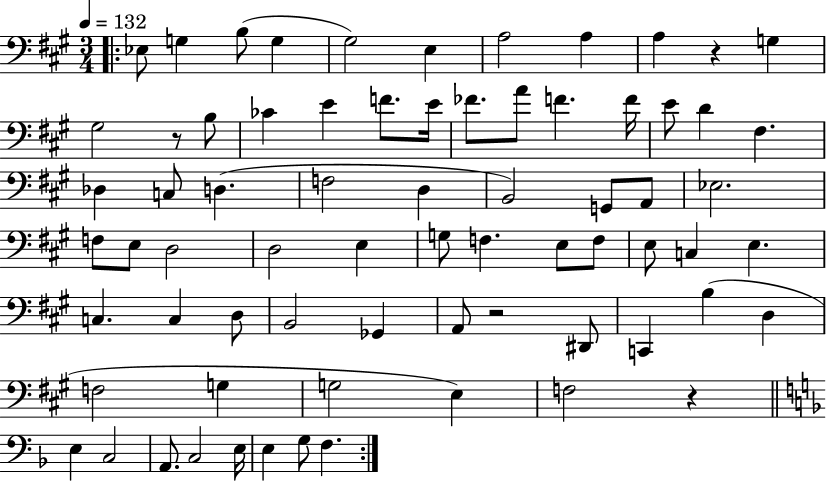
{
  \clef bass
  \numericTimeSignature
  \time 3/4
  \key a \major
  \tempo 4 = 132
  \repeat volta 2 { \bar ".|:" ees8 g4 b8( g4 | gis2) e4 | a2 a4 | a4 r4 g4 | \break gis2 r8 b8 | ces'4 e'4 f'8. e'16 | fes'8. a'8 f'4. f'16 | e'8 d'4 fis4. | \break des4 c8 d4.( | f2 d4 | b,2) g,8 a,8 | ees2. | \break f8 e8 d2 | d2 e4 | g8 f4. e8 f8 | e8 c4 e4. | \break c4. c4 d8 | b,2 ges,4 | a,8 r2 dis,8 | c,4 b4( d4 | \break f2 g4 | g2 e4) | f2 r4 | \bar "||" \break \key f \major e4 c2 | a,8. c2 e16 | e4 g8 f4. | }
}